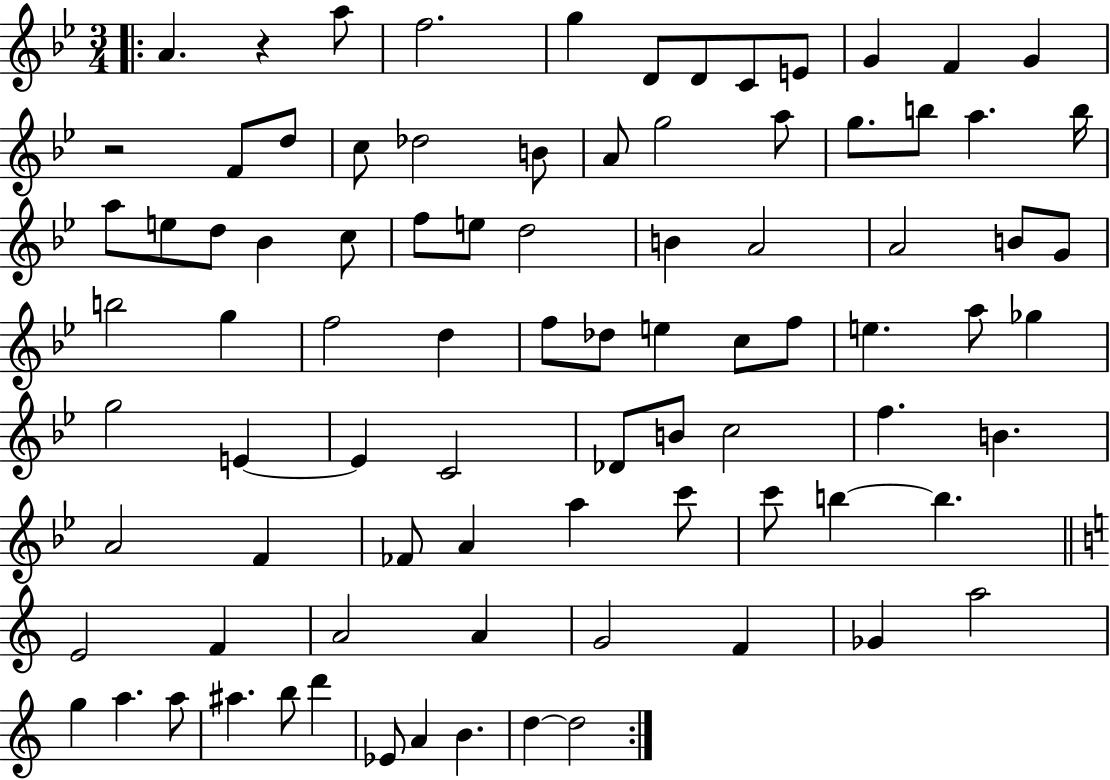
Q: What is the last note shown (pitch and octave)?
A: D5